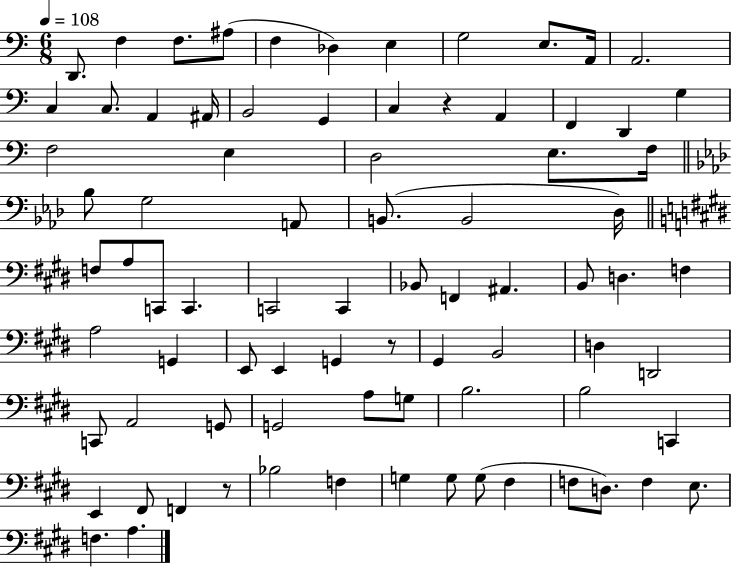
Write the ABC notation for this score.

X:1
T:
M:6/8
L:1/8
Q:1/4=108
K:C clef=bass
D,,3/2 F,2 F,3/2 (^A, | F,2 _D,2) E,2 | G,4 E,3/2 A,,/2 | A,,6 |
C,2 C,3/2 A,,2 ^A,,/2 | B,,4 G,,2 | C,2 z2 A,,2 | F,,2 D,,2 G,2 |
F,4 E,2 | D,4 E,3/2 F,/2 ||
K:Fm clef=bass
B, G,4 =A,, | (=B,,3/2 =B,,4 D,/2) ||
K:E clef=bass
=F, A, =C,, =C,,3 | =C,,4 =C,,2 | _B,, =F,,2 ^A,,3 | B,, =D,3 =F,2 |
A,4 =G,,2 | E,, E,,2 =G,,2 z | G,,2 B,,4 | =D,2 =D,,4 |
=C,, A,,4 =G,, | =G,,4 A, =G, | B,6 | B,4 =C,,2 |
E,,2 F,, =F,,2 z | _B,4 =F,2 | =G,2 =G, (=G, F,2 | =F, =D,3/2) =F,2 E,3/2 |
=F,3 A,3 |]